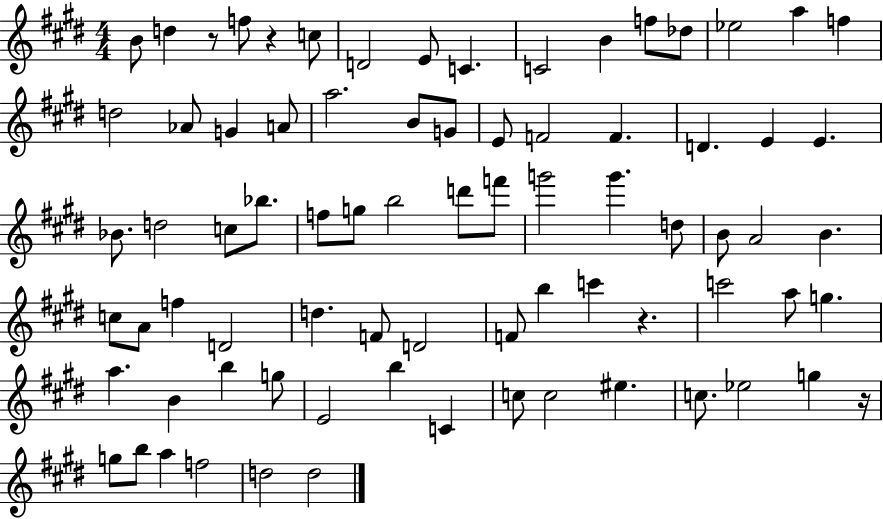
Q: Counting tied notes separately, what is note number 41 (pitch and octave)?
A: A4